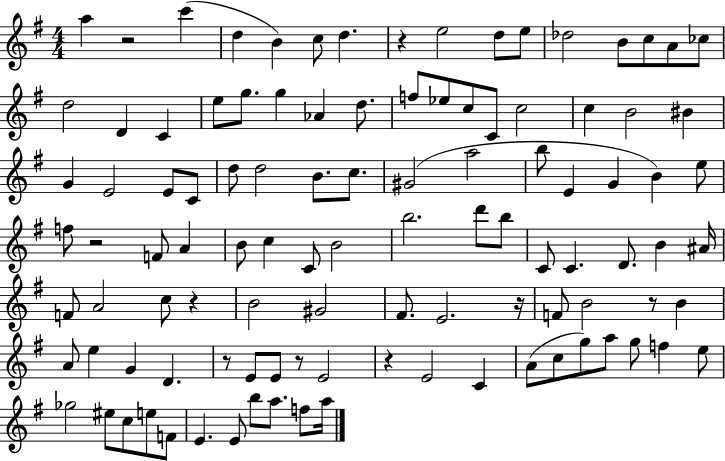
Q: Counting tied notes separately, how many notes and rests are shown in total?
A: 106